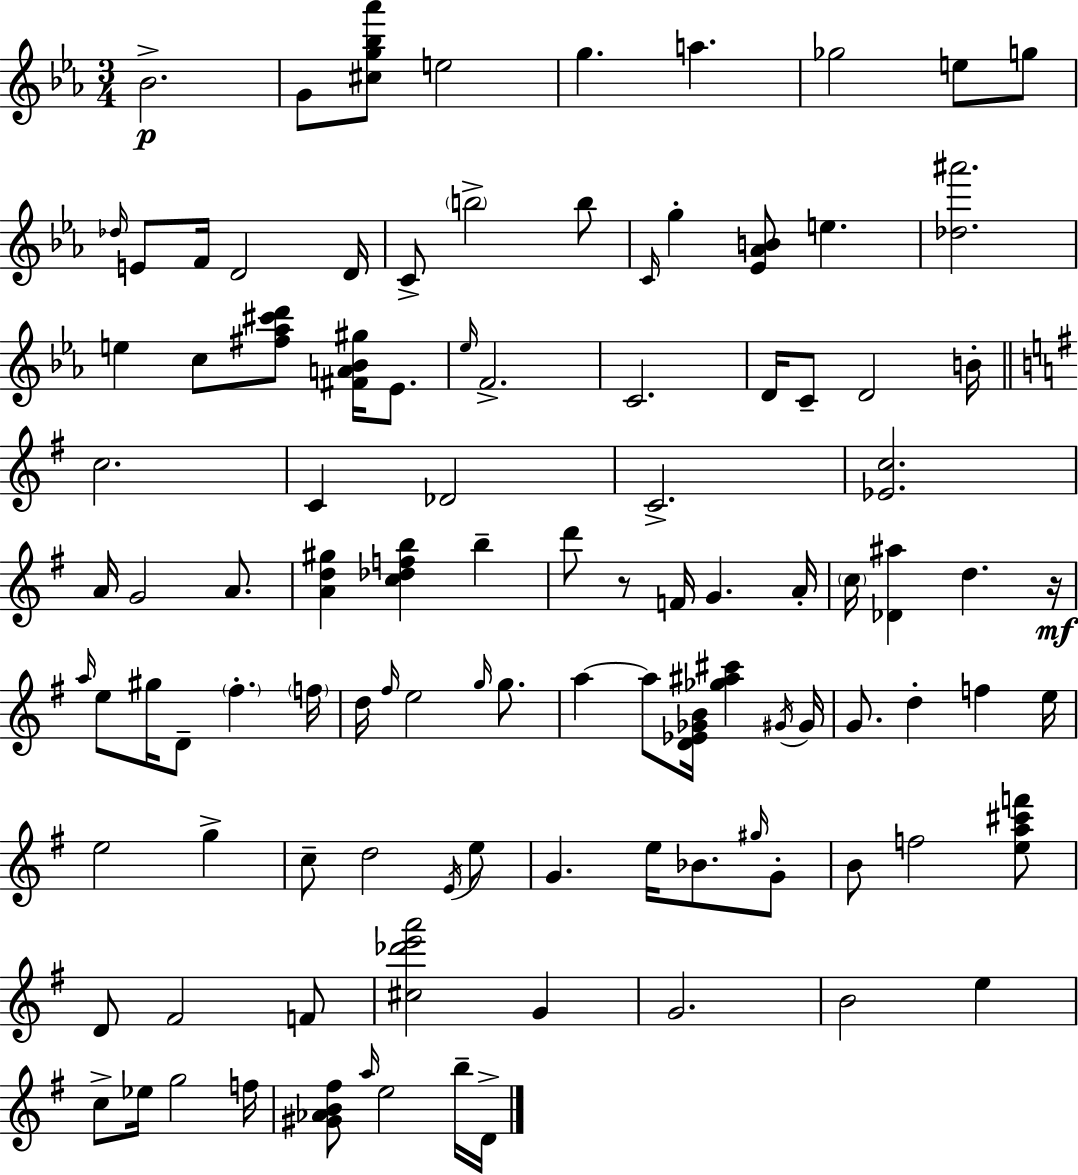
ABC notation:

X:1
T:
M:3/4
L:1/8
K:Cm
!p!!accent!B6 | G [^cgba'] =e4 | g3 =a3 | _g4 =e =g |
{_d/2} =E F/2 =D4 =D/2 | !accent!C !accent!=b4 =b | {C/2} .g2 [EA=B] =e3 | [_d^a']6 |
=e2 c [^fa^c'd'] [^F=AB^g]/2 _E3/2 | {e/2} !accent!F6 | C6 | D/2 !tenuto!C D4 .=B/2 ||
K:Em
c6 | C2 _D4 | !accent!C6 | [_Ec]6 |
A/2 G4 A3/2 | [Ad^g]2 [c_d=fb]2 !tenuto!b2 | d' z =F/2 G3 .A/2 | c/2 [_D^a]2 =d3 !mf!z/2 |
{a/2} e ^g/2 !tenuto!D .f3 =f/2 | d/2 {f/2} e4 {g/2} g3/2 | a2- a [D_E_GB]/2 [_g^a^c']2 {/^G/2} ^G/2 | G3/2 .d2 =f2 e/2 |
e4 !accent!g2 | !tenuto!c d4 {/E/2} e | G3 e/2 _B3/2 {^g/2} .=G | B =f4 [ea^c'=f'] |
D F4 =F | [^c_d'e'a']4 G2 | G6 | B4 e2 |
!accent!c _e/2 g4 =f/2 | [^G_ABf] {=a/2} e4 !tenuto!b/2 !accent!D/2 |]